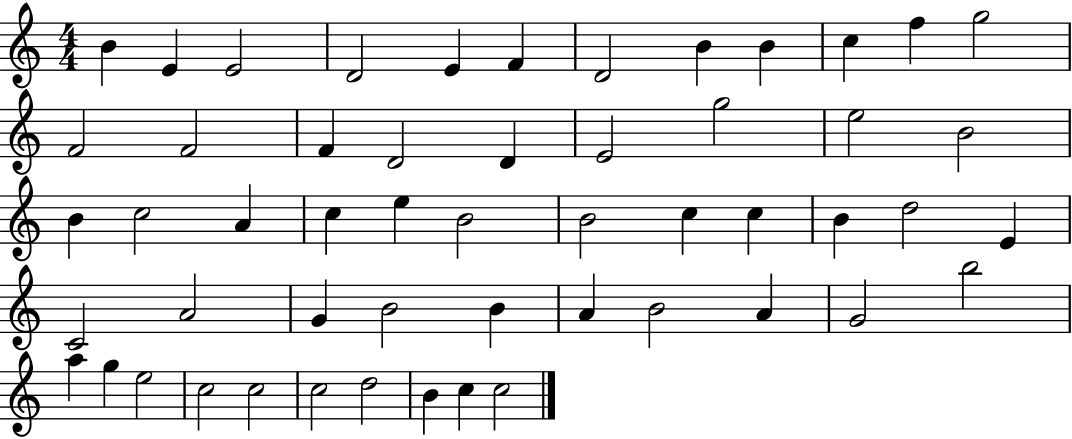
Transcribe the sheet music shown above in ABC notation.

X:1
T:
M:4/4
L:1/8
K:C
B2 E2 E4 | D4 E2 F2 | D4 B2 B2 | c2 f2 g4 |
F4 F4 | F2 D4 D2 | E4 g4 | e4 B4 |
B2 c4 A2 | c2 e2 B4 | B4 c2 c2 | B2 d4 E2 |
C4 A4 | G2 B4 B2 | A2 B4 A2 | G4 b4 |
a2 g2 e4 | c4 c4 | c4 d4 | B2 c2 c4 |]